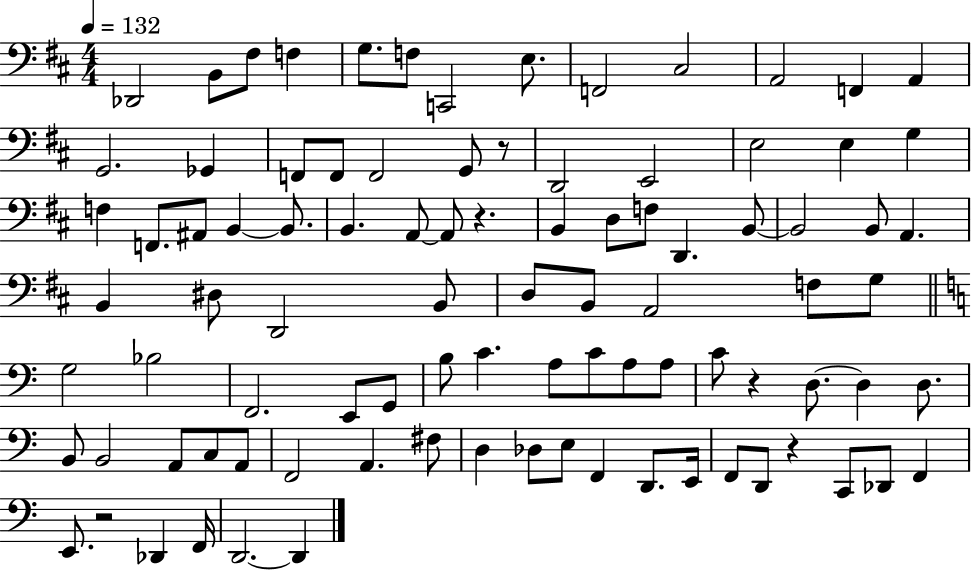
Db2/h B2/e F#3/e F3/q G3/e. F3/e C2/h E3/e. F2/h C#3/h A2/h F2/q A2/q G2/h. Gb2/q F2/e F2/e F2/h G2/e R/e D2/h E2/h E3/h E3/q G3/q F3/q F2/e. A#2/e B2/q B2/e. B2/q. A2/e A2/e R/q. B2/q D3/e F3/e D2/q. B2/e B2/h B2/e A2/q. B2/q D#3/e D2/h B2/e D3/e B2/e A2/h F3/e G3/e G3/h Bb3/h F2/h. E2/e G2/e B3/e C4/q. A3/e C4/e A3/e A3/e C4/e R/q D3/e. D3/q D3/e. B2/e B2/h A2/e C3/e A2/e F2/h A2/q. F#3/e D3/q Db3/e E3/e F2/q D2/e. E2/s F2/e D2/e R/q C2/e Db2/e F2/q E2/e. R/h Db2/q F2/s D2/h. D2/q